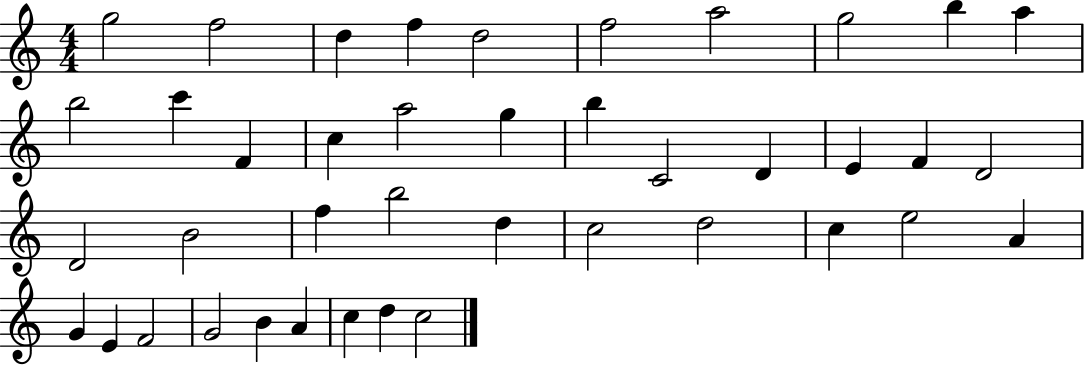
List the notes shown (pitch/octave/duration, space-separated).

G5/h F5/h D5/q F5/q D5/h F5/h A5/h G5/h B5/q A5/q B5/h C6/q F4/q C5/q A5/h G5/q B5/q C4/h D4/q E4/q F4/q D4/h D4/h B4/h F5/q B5/h D5/q C5/h D5/h C5/q E5/h A4/q G4/q E4/q F4/h G4/h B4/q A4/q C5/q D5/q C5/h